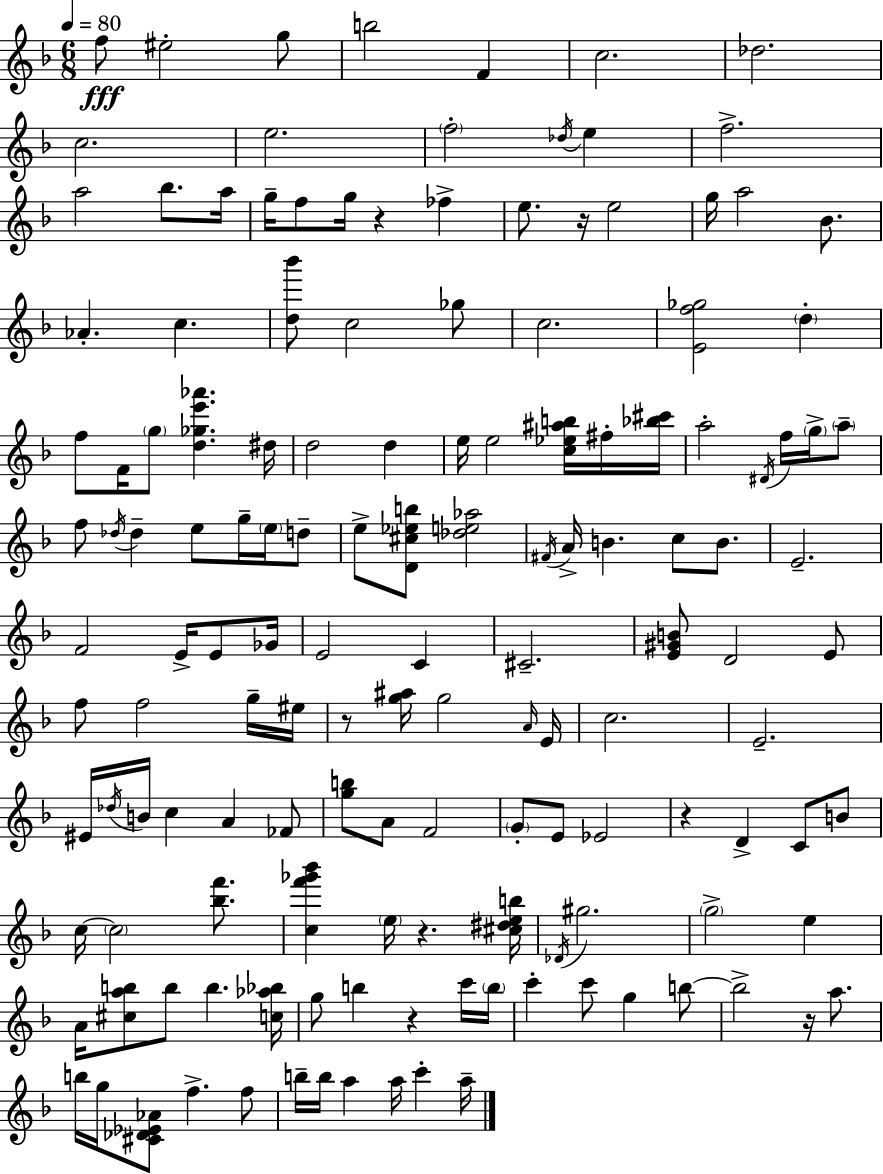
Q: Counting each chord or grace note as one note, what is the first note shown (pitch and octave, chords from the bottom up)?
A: F5